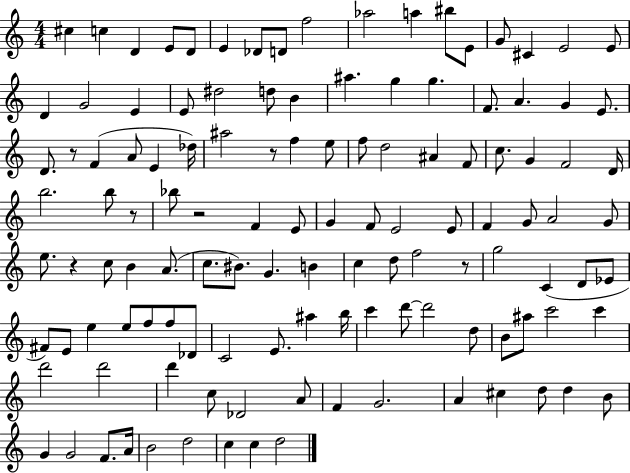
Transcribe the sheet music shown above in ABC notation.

X:1
T:
M:4/4
L:1/8
K:C
^c2 =c2 D2 E D | E2 _D =D f4 | _a4 =a2 ^b E | G ^C2 E4 E |
D2 G4 E2 | E ^d4 =d B2 | ^a3 g2 g3 | F3/2 A3 G2 E3/2 |
D3/2 z (F2 A E2 _d/2) | ^a4 z f2 e | f d4 ^A2 F | c3/2 G2 F4 D/2 |
b6 b z | _b z4 F2 E | G2 F E4 E | F2 G A4 G |
e3/2 z2 c B2 (A3/2 | c3/2 ^B3/2) G3 =B2 | c2 d f4 z | g4 (C2 D _E |
^F) E e2 e =f =f _D | C4 E3/2 ^a2 b/2 | c'2 d'- d'4 d | B ^a c'4 c'2 |
d'4 d'4 | d'2 c _D4 A | F2 G6 | A2 ^c2 d d2 B |
G2 G4 F3/2 A/2 | B4 d4 | c2 c2 d4 |]